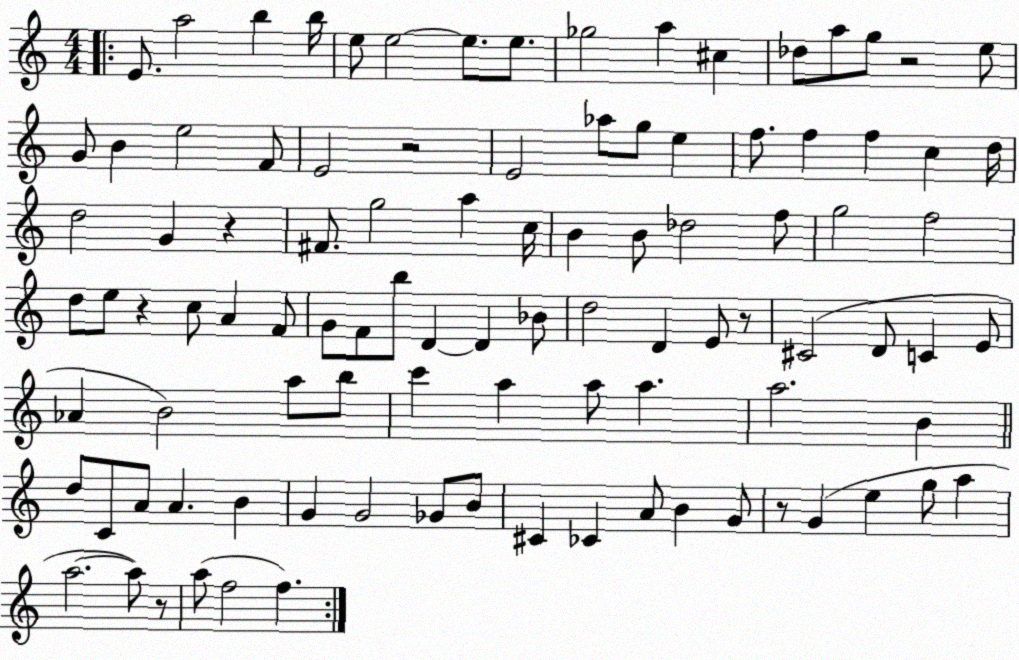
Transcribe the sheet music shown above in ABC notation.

X:1
T:
M:4/4
L:1/8
K:C
|: E3/2 a4 b2 b/2 | e e4- e3/2 e3/2 | _g4 a2 ^c2 | _d a g z4 e |
G B2 e4 F | E4 z4 | E4 _a g e2 | f3/2 f2 f2 c2 d/2 |
d4 G2 z2 | ^F3/2 g4 a2 c/2 | B2 B _d4 f | g4 f4 |
d e z2 c A2 F | G F b D2- D2 _B | d4 D2 E z | (^C4 D =C2 E |
_A2 B4) =a b | c'2 a2 a a3 | a6 B2 ||
K:C
d C A A3 B2 | G2 G4 _G B | ^C2 _C2 A B2 G | z (G2 e2 g a2 |
a6- a) z | (a f4 f3) :|